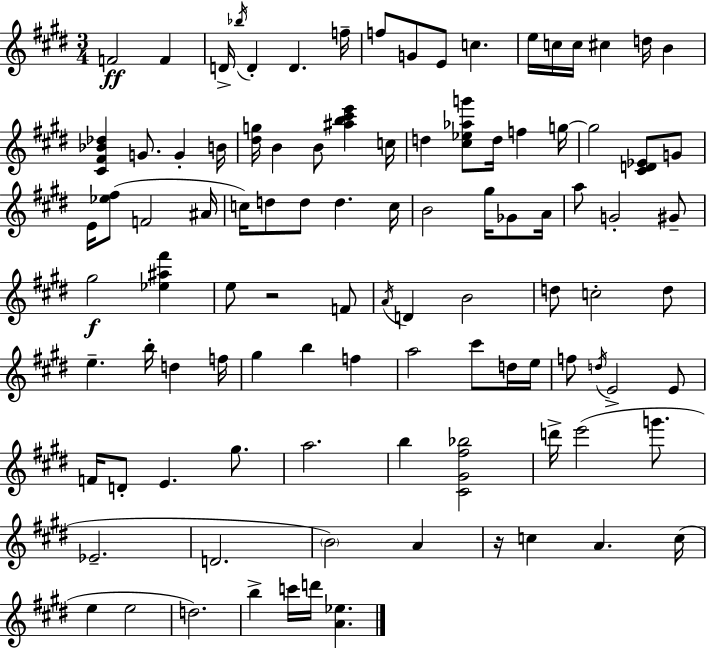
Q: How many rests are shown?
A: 2